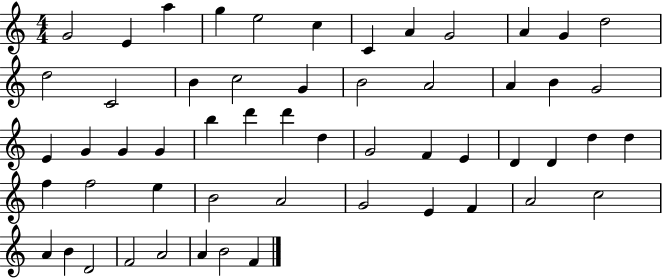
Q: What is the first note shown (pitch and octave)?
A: G4